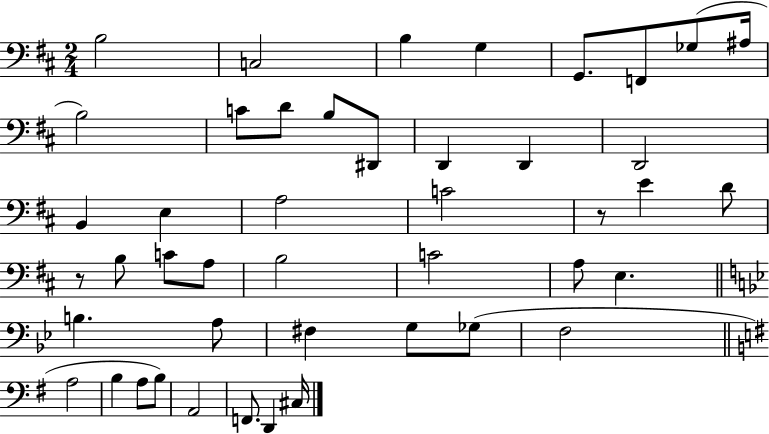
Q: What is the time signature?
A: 2/4